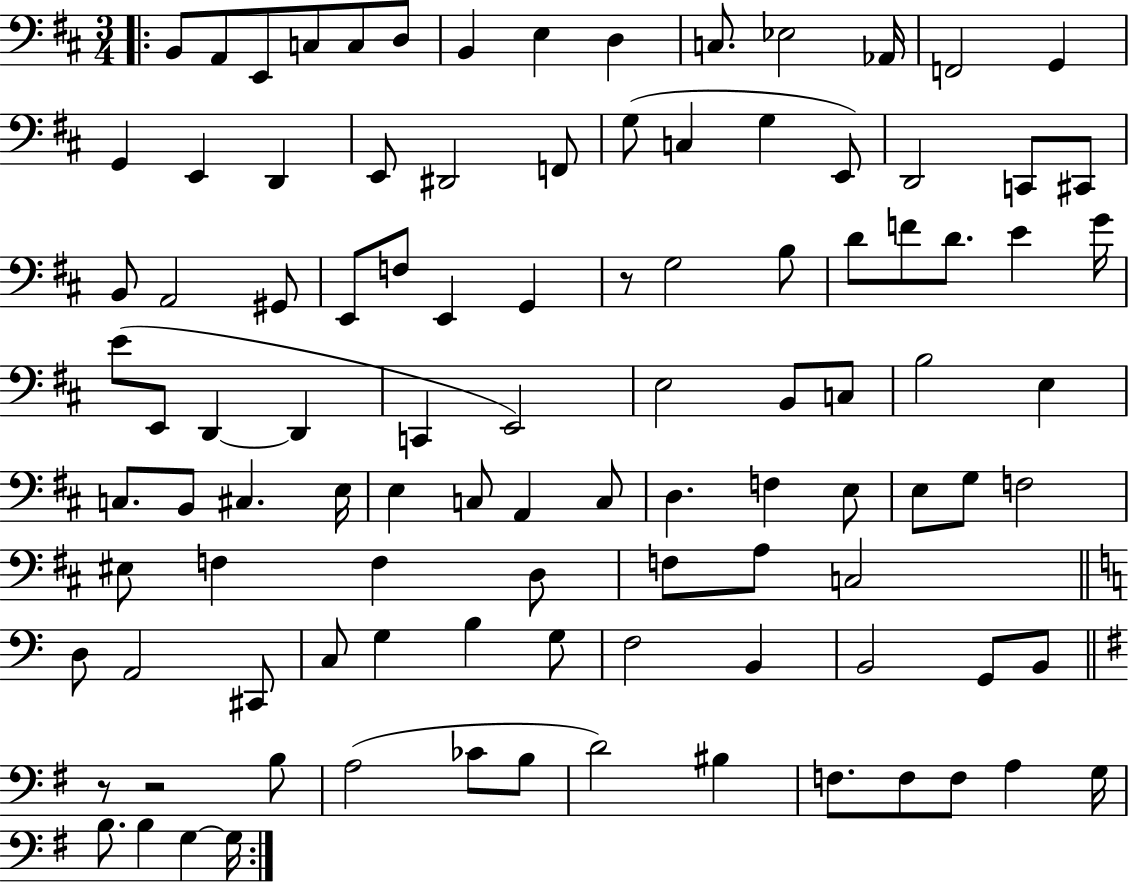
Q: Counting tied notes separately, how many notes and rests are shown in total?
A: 103